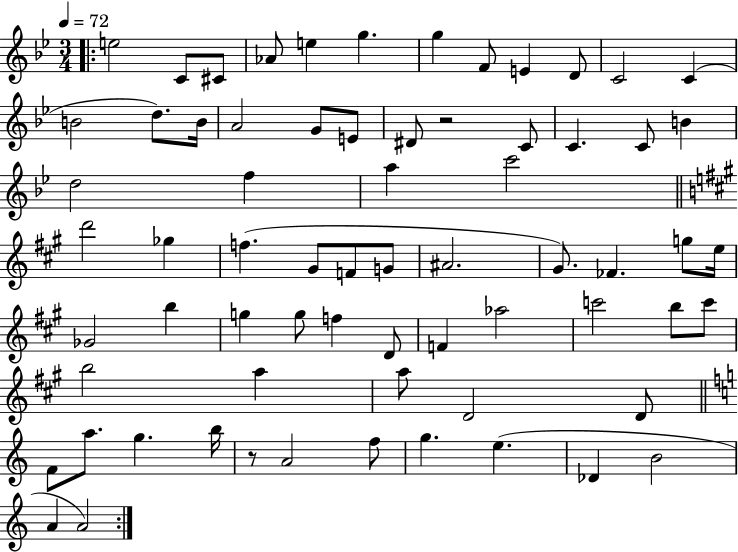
{
  \clef treble
  \numericTimeSignature
  \time 3/4
  \key bes \major
  \tempo 4 = 72
  \repeat volta 2 { \bar ".|:" e''2 c'8 cis'8 | aes'8 e''4 g''4. | g''4 f'8 e'4 d'8 | c'2 c'4( | \break b'2 d''8.) b'16 | a'2 g'8 e'8 | dis'8 r2 c'8 | c'4. c'8 b'4 | \break d''2 f''4 | a''4 c'''2 | \bar "||" \break \key a \major d'''2 ges''4 | f''4.( gis'8 f'8 g'8 | ais'2. | gis'8.) fes'4. g''8 e''16 | \break ges'2 b''4 | g''4 g''8 f''4 d'8 | f'4 aes''2 | c'''2 b''8 c'''8 | \break b''2 a''4 | a''8 d'2 d'8 | \bar "||" \break \key a \minor f'8 a''8. g''4. b''16 | r8 a'2 f''8 | g''4. e''4.( | des'4 b'2 | \break a'4 a'2) | }
}